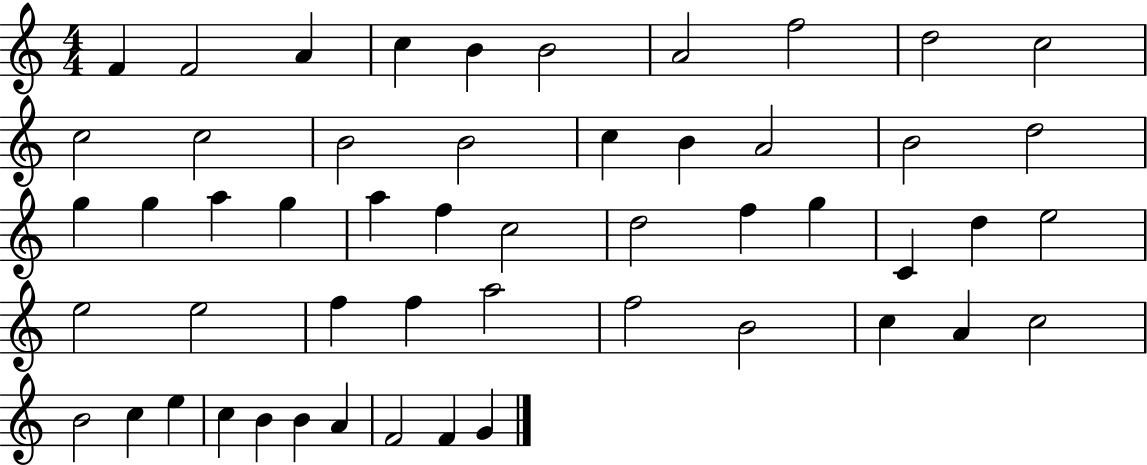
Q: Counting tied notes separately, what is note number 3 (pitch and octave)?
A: A4